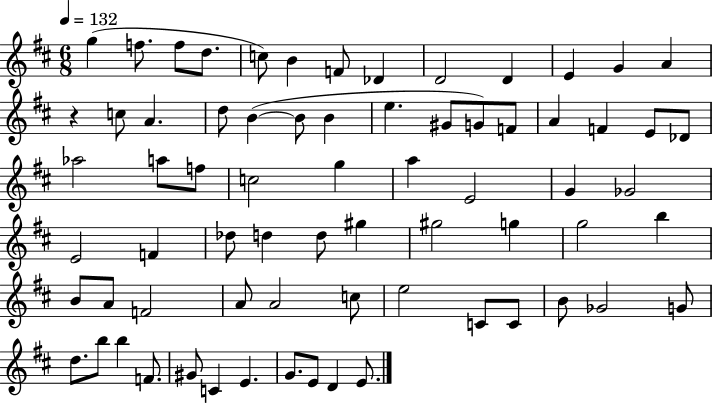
{
  \clef treble
  \numericTimeSignature
  \time 6/8
  \key d \major
  \tempo 4 = 132
  g''4( f''8. f''8 d''8. | c''8) b'4 f'8 des'4 | d'2 d'4 | e'4 g'4 a'4 | \break r4 c''8 a'4. | d''8 b'4~( b'8 b'4 | e''4. gis'8 g'8) f'8 | a'4 f'4 e'8 des'8 | \break aes''2 a''8 f''8 | c''2 g''4 | a''4 e'2 | g'4 ges'2 | \break e'2 f'4 | des''8 d''4 d''8 gis''4 | gis''2 g''4 | g''2 b''4 | \break b'8 a'8 f'2 | a'8 a'2 c''8 | e''2 c'8 c'8 | b'8 ges'2 g'8 | \break d''8. b''8 b''4 f'8. | gis'8 c'4 e'4. | g'8. e'8 d'4 e'8. | \bar "|."
}